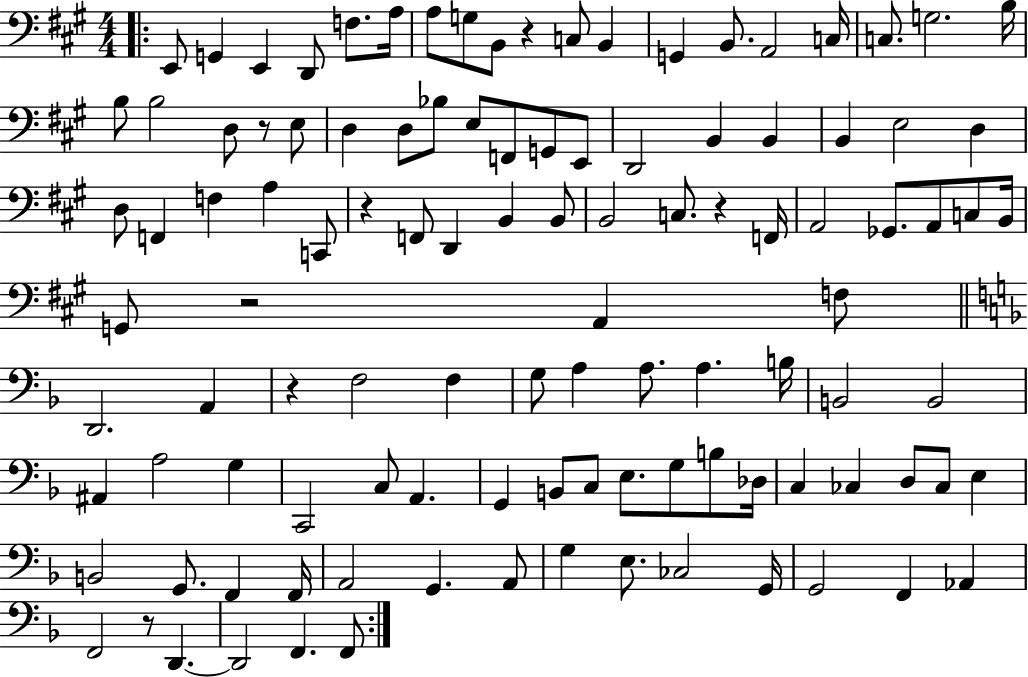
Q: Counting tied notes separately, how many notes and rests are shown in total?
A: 110